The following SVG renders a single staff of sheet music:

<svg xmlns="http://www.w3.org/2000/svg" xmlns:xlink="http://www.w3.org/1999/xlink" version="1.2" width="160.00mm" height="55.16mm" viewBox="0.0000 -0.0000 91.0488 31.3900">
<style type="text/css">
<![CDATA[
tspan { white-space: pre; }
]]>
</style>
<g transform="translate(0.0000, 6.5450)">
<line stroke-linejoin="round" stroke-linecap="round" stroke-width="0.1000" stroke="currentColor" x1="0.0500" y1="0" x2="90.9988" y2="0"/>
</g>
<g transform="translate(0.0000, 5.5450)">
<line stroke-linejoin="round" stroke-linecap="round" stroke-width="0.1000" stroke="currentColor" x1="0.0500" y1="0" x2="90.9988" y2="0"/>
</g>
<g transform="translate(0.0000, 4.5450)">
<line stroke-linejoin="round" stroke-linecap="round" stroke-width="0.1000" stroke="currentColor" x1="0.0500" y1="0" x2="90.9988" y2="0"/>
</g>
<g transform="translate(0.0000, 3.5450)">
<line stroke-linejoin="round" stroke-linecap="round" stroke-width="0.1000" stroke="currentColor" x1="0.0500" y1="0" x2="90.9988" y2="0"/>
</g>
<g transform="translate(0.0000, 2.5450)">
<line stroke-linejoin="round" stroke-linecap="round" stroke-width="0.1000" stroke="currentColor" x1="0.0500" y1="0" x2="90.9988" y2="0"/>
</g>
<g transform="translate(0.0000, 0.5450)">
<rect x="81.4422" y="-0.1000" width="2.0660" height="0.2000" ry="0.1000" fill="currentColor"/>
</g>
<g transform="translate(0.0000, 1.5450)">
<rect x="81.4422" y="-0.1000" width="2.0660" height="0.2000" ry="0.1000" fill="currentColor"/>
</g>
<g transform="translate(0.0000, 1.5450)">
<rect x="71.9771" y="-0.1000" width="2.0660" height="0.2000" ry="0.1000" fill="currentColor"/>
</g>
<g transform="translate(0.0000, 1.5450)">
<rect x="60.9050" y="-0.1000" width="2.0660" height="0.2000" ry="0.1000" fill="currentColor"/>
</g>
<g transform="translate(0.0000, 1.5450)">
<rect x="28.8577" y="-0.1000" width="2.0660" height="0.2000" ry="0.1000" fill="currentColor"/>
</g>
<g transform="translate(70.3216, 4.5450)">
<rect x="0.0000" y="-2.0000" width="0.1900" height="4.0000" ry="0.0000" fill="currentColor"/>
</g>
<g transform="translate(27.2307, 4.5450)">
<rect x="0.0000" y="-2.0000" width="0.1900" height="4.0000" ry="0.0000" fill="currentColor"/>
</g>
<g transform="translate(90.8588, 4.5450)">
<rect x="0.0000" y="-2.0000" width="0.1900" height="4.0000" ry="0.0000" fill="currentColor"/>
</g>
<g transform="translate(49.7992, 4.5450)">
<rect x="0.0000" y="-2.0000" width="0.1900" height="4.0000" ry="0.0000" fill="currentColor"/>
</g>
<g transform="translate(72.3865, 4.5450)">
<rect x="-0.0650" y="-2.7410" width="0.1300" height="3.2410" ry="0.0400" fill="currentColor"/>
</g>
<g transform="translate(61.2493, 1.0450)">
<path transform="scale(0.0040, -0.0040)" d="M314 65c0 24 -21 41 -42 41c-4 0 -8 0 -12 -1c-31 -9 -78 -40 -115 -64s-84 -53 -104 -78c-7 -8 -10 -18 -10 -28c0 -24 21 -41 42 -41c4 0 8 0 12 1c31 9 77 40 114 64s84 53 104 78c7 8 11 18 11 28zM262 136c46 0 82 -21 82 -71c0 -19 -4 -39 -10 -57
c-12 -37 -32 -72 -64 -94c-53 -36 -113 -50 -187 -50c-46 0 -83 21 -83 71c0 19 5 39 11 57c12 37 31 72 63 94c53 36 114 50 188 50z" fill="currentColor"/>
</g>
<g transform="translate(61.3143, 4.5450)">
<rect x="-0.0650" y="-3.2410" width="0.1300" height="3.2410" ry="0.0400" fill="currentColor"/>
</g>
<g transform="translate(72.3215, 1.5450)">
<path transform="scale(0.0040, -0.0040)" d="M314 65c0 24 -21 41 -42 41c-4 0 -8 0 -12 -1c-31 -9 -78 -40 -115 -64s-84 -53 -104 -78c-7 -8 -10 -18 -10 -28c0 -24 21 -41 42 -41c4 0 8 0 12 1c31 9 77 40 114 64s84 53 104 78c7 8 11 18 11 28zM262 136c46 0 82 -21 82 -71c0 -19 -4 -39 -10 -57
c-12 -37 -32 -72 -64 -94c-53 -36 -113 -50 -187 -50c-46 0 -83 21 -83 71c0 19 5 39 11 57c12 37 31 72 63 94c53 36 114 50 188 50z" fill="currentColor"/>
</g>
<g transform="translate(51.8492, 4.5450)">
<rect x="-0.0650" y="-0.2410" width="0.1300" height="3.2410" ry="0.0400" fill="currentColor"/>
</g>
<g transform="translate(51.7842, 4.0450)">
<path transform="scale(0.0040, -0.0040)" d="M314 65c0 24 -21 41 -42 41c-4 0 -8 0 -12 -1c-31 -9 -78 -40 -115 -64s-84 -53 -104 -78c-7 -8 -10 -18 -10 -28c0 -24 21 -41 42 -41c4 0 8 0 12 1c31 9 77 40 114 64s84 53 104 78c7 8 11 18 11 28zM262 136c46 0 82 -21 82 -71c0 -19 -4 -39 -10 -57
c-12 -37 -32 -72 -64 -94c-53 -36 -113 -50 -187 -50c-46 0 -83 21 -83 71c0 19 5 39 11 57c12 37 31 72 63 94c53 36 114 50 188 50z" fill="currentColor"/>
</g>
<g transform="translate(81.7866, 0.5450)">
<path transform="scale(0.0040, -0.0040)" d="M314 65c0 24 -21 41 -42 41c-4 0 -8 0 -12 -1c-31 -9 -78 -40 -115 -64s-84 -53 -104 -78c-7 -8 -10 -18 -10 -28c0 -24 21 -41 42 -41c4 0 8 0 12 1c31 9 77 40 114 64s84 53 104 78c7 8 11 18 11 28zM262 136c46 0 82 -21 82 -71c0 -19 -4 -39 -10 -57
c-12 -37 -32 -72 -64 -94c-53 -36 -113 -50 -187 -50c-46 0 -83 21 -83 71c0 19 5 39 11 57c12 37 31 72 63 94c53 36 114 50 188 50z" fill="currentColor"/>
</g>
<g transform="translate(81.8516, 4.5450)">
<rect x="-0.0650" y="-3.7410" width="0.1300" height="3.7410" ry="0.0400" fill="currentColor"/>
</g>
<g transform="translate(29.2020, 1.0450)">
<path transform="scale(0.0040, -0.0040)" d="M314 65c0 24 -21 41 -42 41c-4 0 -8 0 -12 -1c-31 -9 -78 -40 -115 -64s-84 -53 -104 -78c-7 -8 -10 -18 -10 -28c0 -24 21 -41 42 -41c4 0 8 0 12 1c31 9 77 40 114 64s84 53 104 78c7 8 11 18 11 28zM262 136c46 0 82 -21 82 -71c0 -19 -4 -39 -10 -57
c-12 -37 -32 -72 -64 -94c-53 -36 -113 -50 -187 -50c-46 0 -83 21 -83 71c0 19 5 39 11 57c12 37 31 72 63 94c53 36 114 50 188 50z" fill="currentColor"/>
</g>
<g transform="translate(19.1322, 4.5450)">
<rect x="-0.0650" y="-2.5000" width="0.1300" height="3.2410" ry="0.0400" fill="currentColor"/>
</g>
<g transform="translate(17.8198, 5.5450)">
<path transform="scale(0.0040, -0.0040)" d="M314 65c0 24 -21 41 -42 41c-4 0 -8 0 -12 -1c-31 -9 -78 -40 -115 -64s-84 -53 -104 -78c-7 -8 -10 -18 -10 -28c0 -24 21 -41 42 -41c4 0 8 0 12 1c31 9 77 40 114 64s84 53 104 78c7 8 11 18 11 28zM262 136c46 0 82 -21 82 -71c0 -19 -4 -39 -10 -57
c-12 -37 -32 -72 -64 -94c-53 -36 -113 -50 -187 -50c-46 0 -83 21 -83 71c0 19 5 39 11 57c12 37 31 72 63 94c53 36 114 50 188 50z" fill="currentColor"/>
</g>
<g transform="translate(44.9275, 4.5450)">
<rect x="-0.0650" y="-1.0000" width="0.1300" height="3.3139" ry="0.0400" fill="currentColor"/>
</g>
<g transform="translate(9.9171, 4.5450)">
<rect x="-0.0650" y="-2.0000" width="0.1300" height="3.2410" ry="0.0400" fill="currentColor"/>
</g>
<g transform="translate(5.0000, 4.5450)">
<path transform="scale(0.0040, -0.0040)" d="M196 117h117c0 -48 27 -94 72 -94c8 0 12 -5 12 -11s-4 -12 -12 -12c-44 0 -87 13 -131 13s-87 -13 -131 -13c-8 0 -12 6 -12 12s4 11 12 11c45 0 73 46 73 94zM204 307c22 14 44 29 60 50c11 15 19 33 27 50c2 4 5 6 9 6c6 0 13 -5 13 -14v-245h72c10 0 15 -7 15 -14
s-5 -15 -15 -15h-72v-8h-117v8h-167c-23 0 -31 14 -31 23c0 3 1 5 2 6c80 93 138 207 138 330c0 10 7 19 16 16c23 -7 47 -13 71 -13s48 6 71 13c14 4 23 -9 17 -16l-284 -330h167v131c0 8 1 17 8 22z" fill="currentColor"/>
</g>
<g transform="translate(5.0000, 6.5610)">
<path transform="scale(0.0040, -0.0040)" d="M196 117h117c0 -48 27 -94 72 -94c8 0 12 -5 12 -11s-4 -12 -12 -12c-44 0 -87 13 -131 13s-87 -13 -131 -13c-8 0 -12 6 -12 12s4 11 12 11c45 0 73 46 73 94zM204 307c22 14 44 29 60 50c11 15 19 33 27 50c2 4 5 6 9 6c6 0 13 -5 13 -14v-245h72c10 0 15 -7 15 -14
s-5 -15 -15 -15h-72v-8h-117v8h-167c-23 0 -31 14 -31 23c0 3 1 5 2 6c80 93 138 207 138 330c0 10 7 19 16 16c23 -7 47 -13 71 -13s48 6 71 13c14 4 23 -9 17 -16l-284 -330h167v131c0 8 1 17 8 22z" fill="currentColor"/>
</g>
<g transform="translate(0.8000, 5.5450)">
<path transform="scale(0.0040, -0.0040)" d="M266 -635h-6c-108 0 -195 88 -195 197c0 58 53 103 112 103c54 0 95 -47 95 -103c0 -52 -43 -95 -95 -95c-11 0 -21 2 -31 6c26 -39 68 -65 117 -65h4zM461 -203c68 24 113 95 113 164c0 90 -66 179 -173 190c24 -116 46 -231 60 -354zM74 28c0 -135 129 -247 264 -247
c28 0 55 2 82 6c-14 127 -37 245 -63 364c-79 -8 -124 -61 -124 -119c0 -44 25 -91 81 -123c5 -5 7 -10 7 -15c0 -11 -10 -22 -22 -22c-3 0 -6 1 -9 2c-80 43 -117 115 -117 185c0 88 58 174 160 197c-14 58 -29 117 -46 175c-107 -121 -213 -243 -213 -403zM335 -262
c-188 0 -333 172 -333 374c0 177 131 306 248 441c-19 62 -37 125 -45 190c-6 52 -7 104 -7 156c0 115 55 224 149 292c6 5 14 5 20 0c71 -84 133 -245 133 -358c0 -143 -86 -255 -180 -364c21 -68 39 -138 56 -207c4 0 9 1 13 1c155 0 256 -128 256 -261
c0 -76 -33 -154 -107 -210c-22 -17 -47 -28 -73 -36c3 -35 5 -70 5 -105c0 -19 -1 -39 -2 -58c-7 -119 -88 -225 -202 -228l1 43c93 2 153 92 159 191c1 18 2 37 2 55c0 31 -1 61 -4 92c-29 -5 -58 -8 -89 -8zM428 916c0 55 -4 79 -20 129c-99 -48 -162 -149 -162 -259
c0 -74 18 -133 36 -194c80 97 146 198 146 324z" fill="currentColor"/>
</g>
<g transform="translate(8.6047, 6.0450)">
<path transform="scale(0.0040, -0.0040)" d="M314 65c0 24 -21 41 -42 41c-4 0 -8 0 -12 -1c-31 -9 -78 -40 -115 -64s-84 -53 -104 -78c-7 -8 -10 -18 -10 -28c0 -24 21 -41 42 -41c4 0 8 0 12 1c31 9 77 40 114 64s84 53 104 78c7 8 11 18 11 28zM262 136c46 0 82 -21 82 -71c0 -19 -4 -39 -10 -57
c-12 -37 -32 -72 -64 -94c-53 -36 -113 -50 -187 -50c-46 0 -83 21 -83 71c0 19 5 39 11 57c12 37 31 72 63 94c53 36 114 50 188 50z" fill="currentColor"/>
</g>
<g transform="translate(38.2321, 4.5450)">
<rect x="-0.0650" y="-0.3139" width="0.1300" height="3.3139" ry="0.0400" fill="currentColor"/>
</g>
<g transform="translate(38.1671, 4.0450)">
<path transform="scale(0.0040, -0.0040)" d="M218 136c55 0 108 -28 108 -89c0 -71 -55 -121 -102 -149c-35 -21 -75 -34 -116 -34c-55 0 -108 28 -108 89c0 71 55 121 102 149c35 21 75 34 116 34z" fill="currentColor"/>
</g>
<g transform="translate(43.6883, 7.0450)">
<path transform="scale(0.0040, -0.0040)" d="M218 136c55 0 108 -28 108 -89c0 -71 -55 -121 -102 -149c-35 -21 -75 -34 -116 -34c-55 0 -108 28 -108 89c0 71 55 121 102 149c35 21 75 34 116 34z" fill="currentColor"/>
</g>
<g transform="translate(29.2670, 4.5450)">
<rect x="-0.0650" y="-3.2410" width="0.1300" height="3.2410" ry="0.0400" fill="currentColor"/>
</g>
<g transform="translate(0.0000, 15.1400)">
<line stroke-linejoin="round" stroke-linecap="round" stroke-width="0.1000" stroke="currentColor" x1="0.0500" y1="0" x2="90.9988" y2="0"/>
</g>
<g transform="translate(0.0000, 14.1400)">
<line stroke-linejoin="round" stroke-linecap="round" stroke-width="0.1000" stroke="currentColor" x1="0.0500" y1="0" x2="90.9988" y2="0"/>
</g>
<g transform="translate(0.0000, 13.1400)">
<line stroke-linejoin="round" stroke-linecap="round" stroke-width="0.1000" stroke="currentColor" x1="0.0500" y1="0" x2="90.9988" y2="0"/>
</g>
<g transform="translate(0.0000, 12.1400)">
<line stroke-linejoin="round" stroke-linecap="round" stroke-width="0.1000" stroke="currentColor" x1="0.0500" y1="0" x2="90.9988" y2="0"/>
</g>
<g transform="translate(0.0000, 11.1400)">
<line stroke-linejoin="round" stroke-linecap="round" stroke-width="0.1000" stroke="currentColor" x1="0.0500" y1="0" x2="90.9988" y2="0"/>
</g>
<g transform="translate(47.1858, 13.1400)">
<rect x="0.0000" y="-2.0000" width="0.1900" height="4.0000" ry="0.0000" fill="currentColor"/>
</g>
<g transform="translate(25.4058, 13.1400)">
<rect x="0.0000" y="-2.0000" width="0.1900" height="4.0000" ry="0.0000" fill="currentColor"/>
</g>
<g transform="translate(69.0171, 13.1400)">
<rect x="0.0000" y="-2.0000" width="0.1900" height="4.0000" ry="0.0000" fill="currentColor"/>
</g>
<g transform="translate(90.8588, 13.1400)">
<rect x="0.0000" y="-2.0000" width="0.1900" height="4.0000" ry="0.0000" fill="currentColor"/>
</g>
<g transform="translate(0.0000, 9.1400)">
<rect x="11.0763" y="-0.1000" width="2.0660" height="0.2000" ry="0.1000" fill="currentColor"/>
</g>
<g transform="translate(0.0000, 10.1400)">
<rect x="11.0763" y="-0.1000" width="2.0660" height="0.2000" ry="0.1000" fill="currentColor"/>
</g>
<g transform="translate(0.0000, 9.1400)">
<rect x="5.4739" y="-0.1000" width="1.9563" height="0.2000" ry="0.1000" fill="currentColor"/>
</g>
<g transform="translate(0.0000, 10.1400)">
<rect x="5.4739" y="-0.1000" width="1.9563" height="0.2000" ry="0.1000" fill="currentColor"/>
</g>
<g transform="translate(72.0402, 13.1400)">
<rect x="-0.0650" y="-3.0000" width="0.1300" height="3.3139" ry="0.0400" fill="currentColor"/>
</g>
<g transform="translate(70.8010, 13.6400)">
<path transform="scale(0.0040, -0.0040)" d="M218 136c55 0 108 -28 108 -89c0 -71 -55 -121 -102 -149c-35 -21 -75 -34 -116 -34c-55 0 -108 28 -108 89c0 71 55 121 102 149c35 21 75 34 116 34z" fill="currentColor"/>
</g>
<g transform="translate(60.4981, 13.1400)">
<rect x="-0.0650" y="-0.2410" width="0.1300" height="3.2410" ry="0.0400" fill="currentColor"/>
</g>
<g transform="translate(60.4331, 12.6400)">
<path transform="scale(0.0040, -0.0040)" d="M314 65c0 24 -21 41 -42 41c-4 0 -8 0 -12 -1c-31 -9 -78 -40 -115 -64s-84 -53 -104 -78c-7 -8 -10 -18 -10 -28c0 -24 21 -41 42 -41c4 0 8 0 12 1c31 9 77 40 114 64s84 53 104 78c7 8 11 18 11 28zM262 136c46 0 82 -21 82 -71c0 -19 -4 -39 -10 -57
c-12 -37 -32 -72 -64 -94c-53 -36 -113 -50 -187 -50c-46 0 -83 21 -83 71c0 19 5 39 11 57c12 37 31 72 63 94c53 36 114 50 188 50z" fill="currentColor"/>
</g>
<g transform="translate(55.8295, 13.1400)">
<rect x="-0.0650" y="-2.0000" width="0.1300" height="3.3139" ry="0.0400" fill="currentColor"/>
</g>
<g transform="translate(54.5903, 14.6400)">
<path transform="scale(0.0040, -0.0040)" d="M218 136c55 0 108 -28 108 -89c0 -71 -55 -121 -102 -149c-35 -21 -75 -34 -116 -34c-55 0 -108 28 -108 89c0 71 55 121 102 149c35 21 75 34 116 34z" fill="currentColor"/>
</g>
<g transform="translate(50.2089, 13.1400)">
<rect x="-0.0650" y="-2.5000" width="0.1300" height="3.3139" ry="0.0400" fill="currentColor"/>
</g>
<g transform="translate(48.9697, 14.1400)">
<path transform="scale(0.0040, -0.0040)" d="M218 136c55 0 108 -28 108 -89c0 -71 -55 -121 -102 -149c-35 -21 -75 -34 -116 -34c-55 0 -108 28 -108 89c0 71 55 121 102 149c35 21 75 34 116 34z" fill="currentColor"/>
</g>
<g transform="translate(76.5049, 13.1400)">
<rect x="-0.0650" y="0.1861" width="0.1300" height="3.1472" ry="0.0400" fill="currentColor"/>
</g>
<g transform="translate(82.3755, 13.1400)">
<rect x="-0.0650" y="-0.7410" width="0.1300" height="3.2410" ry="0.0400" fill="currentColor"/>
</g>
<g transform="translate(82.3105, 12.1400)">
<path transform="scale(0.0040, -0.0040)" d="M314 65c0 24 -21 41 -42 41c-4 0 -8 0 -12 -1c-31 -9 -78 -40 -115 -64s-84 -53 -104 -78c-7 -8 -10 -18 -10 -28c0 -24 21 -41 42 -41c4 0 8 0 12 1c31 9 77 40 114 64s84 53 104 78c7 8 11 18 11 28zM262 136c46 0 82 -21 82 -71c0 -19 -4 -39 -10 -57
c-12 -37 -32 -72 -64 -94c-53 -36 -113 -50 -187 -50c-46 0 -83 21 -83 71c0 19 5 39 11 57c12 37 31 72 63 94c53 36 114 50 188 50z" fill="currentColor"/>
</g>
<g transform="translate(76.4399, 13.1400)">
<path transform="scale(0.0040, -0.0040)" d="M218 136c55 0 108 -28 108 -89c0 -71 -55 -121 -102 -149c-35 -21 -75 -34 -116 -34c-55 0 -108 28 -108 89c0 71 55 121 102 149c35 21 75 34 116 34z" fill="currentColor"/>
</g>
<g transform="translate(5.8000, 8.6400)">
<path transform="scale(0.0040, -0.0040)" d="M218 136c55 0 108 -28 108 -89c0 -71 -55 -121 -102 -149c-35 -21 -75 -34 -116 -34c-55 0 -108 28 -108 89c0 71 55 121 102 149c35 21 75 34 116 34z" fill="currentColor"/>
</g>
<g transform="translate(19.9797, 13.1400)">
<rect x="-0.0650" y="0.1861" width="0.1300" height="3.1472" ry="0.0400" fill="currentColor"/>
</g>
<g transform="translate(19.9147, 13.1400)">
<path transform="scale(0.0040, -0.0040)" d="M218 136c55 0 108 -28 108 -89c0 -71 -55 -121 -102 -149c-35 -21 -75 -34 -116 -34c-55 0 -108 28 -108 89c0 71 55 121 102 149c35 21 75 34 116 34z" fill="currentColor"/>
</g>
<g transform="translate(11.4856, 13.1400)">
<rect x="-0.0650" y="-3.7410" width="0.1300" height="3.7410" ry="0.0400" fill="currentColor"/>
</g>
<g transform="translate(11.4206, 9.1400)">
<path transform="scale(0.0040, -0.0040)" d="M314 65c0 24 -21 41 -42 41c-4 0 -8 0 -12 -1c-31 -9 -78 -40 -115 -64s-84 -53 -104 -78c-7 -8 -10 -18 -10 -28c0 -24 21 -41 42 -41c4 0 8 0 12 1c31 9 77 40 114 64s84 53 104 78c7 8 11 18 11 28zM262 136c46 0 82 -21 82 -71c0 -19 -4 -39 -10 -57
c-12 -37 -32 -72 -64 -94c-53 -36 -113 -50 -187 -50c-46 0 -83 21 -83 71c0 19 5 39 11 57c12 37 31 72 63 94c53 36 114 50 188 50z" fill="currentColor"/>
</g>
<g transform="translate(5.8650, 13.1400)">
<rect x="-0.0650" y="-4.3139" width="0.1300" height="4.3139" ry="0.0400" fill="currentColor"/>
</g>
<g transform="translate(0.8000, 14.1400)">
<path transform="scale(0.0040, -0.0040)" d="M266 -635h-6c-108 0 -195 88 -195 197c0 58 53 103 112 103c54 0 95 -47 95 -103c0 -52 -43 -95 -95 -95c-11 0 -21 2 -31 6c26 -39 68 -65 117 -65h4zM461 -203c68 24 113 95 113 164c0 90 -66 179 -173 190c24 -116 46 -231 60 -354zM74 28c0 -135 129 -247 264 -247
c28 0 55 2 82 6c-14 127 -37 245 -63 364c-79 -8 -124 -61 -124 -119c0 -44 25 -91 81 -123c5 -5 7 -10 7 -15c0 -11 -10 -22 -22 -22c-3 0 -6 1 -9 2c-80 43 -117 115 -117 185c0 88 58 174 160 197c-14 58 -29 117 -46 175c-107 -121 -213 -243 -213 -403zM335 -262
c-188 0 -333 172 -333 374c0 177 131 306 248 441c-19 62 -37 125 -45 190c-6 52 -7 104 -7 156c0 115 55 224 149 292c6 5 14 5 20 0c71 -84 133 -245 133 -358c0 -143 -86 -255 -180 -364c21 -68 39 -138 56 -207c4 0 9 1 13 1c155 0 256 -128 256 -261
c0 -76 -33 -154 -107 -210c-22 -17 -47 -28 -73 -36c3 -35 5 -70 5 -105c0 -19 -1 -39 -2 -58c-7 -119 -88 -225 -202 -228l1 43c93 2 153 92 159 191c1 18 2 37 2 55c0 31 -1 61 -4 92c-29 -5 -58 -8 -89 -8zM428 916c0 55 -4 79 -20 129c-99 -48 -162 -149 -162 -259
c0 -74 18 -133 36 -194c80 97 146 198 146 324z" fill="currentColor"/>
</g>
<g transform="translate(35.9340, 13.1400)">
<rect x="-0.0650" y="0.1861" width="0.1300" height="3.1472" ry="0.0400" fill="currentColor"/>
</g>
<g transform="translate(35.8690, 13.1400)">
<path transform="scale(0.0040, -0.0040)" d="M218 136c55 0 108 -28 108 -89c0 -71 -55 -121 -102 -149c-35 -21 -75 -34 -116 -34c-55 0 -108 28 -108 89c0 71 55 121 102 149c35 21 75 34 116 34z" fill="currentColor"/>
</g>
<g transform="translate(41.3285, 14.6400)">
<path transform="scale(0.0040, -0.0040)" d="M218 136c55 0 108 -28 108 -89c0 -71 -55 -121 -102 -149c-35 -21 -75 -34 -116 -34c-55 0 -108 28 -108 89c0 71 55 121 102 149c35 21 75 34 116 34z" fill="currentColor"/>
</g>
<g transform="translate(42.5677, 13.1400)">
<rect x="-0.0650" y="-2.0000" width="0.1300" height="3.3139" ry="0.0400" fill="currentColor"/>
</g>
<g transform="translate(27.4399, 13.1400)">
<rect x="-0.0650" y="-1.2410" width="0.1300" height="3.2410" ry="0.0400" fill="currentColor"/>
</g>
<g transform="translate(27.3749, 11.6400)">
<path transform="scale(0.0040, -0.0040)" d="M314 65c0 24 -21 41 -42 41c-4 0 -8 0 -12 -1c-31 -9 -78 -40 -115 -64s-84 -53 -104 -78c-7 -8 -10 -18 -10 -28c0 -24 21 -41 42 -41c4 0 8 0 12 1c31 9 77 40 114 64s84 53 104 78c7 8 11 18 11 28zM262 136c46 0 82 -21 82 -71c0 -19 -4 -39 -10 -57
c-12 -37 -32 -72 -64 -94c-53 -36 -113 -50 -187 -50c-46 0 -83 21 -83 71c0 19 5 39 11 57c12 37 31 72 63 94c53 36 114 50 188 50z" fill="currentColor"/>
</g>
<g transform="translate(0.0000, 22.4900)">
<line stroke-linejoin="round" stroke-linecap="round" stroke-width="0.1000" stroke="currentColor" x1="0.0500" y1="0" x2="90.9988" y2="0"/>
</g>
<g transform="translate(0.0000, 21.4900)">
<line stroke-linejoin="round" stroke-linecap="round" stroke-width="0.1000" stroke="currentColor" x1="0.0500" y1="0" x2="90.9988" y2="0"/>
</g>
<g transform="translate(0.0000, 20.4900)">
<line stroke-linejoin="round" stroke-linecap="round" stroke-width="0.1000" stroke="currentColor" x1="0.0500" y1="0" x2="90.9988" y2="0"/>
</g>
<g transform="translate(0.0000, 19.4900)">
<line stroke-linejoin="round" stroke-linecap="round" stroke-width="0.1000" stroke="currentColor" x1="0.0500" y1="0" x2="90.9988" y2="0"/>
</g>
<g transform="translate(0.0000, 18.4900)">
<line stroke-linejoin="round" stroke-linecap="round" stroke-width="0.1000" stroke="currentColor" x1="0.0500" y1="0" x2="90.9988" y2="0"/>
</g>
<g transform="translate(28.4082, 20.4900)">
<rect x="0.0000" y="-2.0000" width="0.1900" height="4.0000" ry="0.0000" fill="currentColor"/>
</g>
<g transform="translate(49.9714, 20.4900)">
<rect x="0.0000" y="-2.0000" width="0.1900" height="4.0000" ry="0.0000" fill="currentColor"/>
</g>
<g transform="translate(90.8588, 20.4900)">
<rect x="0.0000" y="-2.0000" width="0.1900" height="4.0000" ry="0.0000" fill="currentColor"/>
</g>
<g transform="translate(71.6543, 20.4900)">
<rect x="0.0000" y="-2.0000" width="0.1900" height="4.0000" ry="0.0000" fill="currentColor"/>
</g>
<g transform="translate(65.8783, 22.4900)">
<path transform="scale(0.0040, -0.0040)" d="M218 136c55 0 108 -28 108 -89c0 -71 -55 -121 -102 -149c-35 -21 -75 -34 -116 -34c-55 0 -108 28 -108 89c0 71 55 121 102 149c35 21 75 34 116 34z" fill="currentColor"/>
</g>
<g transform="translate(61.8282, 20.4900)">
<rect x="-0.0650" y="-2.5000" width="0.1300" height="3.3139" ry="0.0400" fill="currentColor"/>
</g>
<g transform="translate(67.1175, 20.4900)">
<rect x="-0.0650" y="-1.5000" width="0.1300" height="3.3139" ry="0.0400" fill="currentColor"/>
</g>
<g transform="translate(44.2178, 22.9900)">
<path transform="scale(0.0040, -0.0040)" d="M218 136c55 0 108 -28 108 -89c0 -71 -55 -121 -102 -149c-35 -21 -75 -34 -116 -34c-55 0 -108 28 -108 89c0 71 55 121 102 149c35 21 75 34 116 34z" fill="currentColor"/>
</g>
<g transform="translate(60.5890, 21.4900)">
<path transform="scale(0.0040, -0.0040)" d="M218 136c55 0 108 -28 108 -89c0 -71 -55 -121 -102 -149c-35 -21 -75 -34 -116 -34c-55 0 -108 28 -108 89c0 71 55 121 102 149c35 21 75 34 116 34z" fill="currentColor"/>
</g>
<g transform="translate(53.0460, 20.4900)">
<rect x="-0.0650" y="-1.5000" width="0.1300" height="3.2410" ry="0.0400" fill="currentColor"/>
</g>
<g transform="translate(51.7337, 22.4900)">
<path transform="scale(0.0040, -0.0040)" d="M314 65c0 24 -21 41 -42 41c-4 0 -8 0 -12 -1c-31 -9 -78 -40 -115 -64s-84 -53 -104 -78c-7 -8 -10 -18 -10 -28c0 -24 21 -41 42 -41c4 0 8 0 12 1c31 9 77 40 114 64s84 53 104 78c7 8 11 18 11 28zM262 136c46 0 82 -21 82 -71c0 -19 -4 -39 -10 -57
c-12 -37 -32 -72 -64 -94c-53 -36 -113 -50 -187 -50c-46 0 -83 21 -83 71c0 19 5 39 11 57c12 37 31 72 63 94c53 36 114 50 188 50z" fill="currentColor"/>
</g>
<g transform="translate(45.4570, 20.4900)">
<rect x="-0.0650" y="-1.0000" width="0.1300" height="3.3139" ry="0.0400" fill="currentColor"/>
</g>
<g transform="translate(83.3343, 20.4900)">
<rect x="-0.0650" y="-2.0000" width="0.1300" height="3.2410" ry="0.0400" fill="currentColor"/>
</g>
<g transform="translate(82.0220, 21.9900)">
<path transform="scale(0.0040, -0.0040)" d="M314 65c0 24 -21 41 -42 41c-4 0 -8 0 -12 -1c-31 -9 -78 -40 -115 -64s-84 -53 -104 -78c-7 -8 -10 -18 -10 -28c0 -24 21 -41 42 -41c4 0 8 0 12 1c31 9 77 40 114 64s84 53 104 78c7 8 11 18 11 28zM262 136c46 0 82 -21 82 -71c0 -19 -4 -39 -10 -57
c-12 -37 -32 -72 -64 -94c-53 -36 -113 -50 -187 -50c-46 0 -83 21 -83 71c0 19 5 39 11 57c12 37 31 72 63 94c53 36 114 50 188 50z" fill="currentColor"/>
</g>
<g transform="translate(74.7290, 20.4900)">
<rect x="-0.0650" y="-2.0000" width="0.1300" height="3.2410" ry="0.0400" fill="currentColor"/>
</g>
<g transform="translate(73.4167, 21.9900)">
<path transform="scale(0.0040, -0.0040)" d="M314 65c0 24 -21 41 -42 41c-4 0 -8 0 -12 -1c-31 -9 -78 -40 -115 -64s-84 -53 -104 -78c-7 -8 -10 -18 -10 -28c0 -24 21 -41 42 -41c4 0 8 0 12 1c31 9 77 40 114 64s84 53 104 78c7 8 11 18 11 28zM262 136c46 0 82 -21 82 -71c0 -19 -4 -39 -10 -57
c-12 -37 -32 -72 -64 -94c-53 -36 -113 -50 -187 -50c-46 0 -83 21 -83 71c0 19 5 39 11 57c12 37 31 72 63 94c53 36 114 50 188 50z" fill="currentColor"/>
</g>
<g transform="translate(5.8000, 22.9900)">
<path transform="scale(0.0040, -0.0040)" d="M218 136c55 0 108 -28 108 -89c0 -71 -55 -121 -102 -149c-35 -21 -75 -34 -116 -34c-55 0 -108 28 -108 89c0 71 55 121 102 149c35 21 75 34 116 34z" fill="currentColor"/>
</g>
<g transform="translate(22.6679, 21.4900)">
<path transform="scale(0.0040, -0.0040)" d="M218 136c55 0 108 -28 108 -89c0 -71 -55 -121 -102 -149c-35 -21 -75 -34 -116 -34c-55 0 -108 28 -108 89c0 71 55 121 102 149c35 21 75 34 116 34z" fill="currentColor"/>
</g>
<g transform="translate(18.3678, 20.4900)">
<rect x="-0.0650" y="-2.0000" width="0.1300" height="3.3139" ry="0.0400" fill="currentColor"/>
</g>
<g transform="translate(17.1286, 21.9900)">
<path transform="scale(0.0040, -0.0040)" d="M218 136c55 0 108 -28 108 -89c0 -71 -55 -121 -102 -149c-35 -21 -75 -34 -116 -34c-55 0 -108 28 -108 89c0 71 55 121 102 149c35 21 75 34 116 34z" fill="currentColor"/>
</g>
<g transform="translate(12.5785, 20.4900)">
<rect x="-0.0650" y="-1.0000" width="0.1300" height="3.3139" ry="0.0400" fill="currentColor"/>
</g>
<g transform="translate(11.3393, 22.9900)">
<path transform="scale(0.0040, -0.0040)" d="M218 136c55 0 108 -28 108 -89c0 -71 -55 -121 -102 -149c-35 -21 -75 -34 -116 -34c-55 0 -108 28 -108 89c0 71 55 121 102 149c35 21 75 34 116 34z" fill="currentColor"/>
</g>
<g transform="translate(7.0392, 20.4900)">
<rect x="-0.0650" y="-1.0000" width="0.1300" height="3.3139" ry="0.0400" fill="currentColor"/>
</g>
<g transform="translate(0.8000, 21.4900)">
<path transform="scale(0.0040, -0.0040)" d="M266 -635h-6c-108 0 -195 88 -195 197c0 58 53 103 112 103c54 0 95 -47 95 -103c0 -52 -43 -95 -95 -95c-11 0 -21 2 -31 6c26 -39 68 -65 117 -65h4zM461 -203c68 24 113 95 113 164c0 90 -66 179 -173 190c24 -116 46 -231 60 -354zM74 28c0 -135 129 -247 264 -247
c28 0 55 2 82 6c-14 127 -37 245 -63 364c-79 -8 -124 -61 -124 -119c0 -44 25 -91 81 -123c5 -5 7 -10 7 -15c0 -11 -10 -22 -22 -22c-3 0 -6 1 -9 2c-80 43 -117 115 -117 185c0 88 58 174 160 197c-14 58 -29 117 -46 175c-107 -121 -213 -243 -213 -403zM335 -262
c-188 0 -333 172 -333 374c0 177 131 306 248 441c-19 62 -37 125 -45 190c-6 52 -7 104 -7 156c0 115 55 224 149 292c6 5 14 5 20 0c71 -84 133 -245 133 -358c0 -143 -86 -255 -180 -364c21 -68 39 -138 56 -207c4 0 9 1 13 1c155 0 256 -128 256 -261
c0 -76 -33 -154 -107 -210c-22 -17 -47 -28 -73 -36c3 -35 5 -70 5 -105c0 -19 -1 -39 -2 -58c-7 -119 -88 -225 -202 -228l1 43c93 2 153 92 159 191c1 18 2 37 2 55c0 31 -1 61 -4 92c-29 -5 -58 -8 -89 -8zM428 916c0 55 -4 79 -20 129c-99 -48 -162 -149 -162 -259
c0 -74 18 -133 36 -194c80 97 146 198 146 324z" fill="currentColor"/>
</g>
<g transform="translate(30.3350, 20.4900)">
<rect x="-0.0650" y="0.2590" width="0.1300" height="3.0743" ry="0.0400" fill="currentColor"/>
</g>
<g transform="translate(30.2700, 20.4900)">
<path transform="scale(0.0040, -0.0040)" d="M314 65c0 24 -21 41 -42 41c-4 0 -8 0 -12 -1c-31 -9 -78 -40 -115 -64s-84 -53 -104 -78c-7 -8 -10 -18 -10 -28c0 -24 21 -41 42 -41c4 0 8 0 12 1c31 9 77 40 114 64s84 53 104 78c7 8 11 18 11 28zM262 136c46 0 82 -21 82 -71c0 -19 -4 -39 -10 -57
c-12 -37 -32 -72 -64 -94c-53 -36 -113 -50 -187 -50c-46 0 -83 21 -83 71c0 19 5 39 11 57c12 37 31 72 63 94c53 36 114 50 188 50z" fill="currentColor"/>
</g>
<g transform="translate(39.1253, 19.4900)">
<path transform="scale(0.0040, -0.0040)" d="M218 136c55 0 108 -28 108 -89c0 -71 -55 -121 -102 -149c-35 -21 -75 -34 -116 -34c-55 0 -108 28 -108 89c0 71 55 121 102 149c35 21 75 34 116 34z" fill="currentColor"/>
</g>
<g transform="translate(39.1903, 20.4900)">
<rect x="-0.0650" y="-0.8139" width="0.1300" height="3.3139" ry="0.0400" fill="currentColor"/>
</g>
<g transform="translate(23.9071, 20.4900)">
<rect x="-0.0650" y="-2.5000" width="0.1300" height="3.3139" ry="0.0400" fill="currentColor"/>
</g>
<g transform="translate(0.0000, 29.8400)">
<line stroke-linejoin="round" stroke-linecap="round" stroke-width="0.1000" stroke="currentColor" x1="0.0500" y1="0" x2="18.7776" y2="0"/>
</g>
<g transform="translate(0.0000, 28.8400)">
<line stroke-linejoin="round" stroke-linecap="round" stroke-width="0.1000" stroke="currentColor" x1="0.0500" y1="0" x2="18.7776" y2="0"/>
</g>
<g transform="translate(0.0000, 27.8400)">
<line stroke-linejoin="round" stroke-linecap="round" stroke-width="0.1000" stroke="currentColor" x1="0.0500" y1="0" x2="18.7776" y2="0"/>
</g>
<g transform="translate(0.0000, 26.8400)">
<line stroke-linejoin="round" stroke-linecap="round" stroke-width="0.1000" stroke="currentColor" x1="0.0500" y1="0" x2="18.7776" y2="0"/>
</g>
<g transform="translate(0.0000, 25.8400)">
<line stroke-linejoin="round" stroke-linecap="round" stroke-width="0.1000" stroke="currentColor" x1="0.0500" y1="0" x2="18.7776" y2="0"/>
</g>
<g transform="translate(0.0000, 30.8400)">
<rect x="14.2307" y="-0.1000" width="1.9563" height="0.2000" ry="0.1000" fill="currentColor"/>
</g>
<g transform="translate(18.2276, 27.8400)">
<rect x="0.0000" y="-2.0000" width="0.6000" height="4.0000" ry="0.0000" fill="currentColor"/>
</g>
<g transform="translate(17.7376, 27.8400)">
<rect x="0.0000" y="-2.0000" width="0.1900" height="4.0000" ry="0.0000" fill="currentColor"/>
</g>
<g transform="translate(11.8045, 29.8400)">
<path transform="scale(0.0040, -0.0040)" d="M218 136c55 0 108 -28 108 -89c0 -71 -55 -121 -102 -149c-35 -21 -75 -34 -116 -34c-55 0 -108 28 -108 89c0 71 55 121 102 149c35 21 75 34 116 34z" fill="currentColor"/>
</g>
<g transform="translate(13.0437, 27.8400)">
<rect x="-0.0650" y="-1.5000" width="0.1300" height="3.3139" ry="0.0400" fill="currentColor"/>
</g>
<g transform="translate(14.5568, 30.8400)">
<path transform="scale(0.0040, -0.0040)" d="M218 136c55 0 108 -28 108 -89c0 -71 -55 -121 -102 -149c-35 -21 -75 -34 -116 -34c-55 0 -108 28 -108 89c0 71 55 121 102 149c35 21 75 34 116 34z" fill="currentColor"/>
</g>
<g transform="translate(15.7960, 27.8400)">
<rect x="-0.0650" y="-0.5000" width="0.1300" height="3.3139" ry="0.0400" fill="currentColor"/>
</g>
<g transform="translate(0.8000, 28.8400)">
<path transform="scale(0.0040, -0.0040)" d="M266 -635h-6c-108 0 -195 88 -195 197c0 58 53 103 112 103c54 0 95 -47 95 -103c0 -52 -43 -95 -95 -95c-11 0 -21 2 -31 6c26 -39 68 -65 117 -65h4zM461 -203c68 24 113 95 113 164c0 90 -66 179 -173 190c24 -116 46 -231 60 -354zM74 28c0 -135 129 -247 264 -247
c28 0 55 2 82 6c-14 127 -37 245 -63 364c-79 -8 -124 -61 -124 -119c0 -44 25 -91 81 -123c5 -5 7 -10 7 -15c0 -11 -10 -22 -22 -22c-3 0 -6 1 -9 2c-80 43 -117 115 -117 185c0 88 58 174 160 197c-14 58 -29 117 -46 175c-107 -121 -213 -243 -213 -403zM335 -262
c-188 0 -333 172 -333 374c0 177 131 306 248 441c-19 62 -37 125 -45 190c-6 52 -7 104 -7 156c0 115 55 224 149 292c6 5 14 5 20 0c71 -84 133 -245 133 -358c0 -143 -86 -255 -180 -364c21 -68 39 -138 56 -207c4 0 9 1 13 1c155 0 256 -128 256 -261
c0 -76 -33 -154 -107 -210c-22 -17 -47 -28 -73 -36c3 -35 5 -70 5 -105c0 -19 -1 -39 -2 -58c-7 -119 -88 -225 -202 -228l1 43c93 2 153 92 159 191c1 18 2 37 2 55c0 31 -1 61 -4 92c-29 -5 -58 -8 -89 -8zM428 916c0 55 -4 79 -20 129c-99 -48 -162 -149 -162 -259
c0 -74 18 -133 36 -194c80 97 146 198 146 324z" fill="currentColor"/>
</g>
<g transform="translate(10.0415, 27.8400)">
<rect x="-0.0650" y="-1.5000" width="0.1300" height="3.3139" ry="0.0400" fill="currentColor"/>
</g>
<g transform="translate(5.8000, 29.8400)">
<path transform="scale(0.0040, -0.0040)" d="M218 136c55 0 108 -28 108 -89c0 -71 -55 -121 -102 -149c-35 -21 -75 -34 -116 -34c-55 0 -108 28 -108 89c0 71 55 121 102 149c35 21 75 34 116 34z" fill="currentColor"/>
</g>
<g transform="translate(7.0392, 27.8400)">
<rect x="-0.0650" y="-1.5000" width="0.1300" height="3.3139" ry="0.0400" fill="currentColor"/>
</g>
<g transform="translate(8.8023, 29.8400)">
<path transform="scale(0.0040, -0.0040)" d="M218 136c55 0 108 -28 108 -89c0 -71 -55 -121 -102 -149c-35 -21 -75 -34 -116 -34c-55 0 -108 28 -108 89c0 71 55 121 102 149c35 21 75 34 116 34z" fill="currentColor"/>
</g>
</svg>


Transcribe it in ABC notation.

X:1
T:
M:4/4
L:1/8
K:C
F4 G4 | b4 c2 D2 | c4 b4 | a4 c'4 |
d'2 c'4 B2 | e4 B2 F2 | G2 F2 c4 | A2 B2 d4 |
D2 D2 F2 G2 | B4 d2 D2 | E4 G2 E2 | F4 F4 |
E2 E2 E2 C2 |]